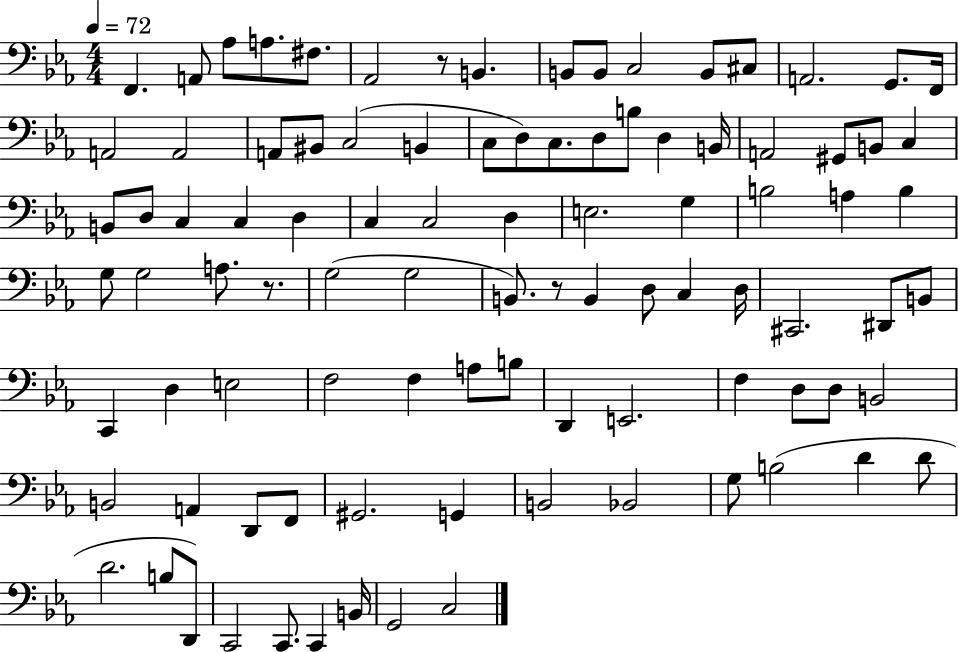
X:1
T:
M:4/4
L:1/8
Q:1/4=72
K:Eb clef=bass
F,,3 =A,, _A, =A,3/2 ^F,3/2 | A,,4 z =B,,3 | =B,, =B,, C,4 =B,, ^C, | =A,,6 G,,3/2 F,,/2 |
=A,,4 =A,,4 | =A,, ^B,, (C,4 =B,,2 | C, D,) C,3/2 D, =B, D,2 =B,,/2 | =A,,4 ^G,, =B,, C,2 |
=B,, D, C,2 C,2 D,2 | C,2 C,4 D,2 | =E,6 G,2 | =B,4 =A,2 =B,2 |
G, G,4 =A,3/2 z3/2 | (G,4 G,4 | =B,,3/2) z =B,,2 D, C,2 D,/2 | ^C,,6 ^D,, =B,, |
C,,2 D,2 =E,4 | F,4 F,2 =A, =B, | D,,2 =E,,6 | F,2 D, D, =B,,4 |
=B,,4 =A,,2 D,, F,, | ^G,,6 =G,,2 | =B,,4 _B,,4 | G, (=B,4 D2 D |
D6 =B, D,,) | C,,4 C,,3/2 C,,2 =B,,/2 | G,,4 C,4 |]